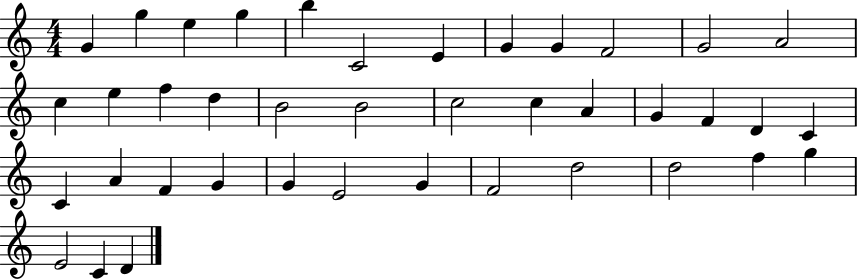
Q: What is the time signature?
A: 4/4